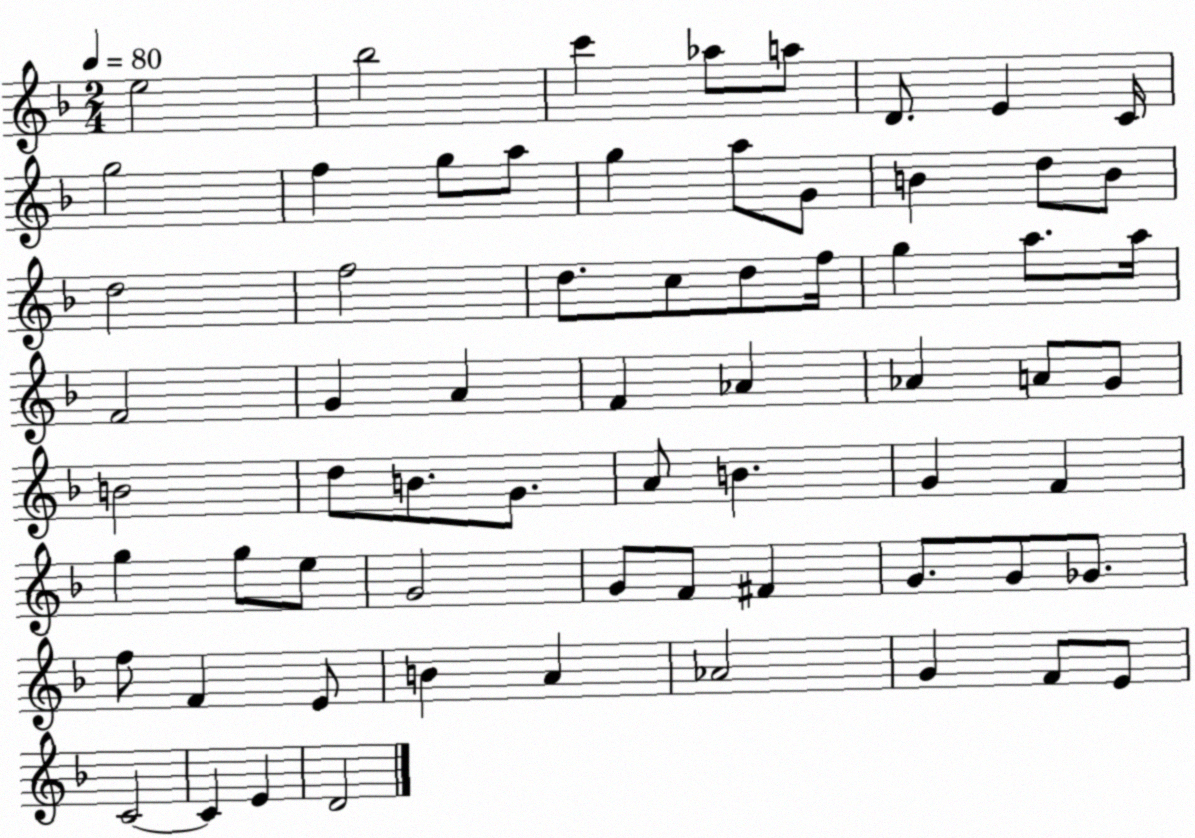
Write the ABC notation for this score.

X:1
T:
M:2/4
L:1/8
Q:1/4=80
K:F
e4 | b4 | c'2 _a =a | D3/2 E2 C/2 |
g4 | f2 g a | g2 a G | =B2 d =B |
d4 | f4 | d3/2 c d f/2 | g2 a3/2 a/2 |
F4 | G2 A2 | F2 _A2 | _A2 =A G |
=B4 | d =B3/2 G3/2 | A =B3 | G2 F2 |
g2 g e | G4 | G F ^F2 | G3/2 G _G3/2 |
f F2 E | =B2 A2 | _A4 | G2 F E |
C4- | C2 E2 | D4 |]